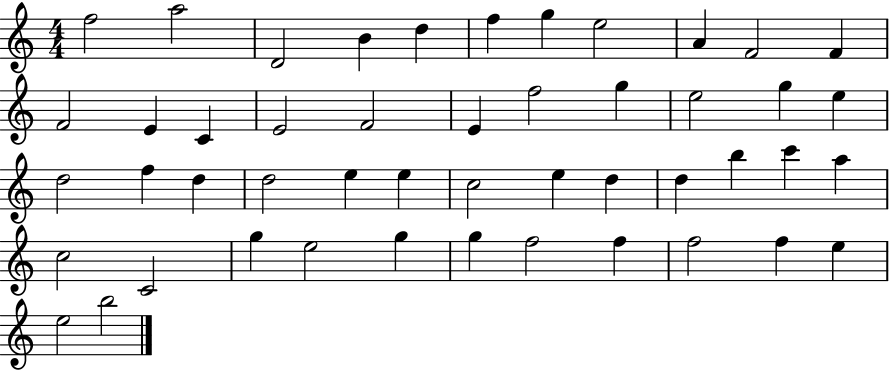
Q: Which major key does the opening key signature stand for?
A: C major